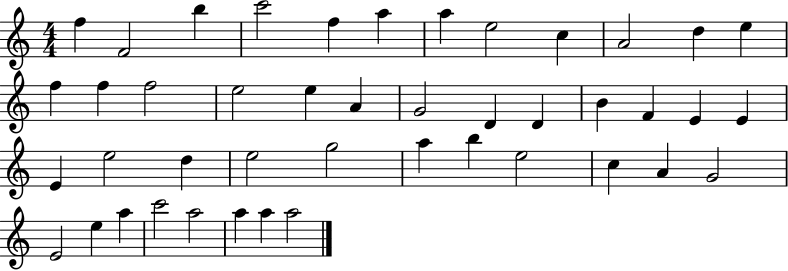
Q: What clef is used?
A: treble